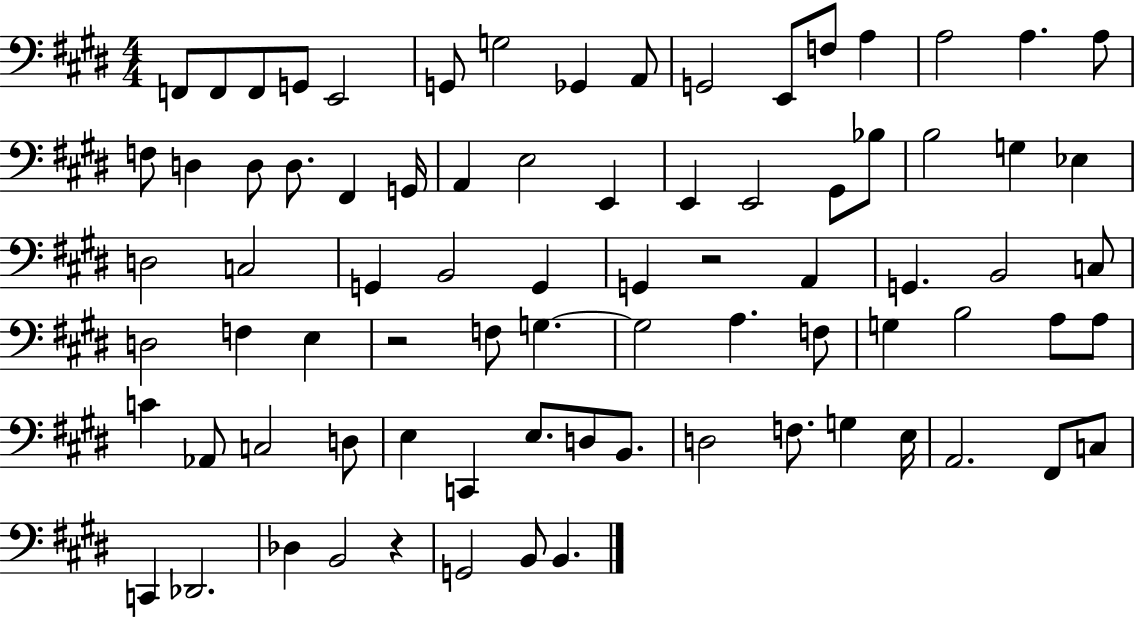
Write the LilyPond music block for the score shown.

{
  \clef bass
  \numericTimeSignature
  \time 4/4
  \key e \major
  f,8 f,8 f,8 g,8 e,2 | g,8 g2 ges,4 a,8 | g,2 e,8 f8 a4 | a2 a4. a8 | \break f8 d4 d8 d8. fis,4 g,16 | a,4 e2 e,4 | e,4 e,2 gis,8 bes8 | b2 g4 ees4 | \break d2 c2 | g,4 b,2 g,4 | g,4 r2 a,4 | g,4. b,2 c8 | \break d2 f4 e4 | r2 f8 g4.~ | g2 a4. f8 | g4 b2 a8 a8 | \break c'4 aes,8 c2 d8 | e4 c,4 e8. d8 b,8. | d2 f8. g4 e16 | a,2. fis,8 c8 | \break c,4 des,2. | des4 b,2 r4 | g,2 b,8 b,4. | \bar "|."
}